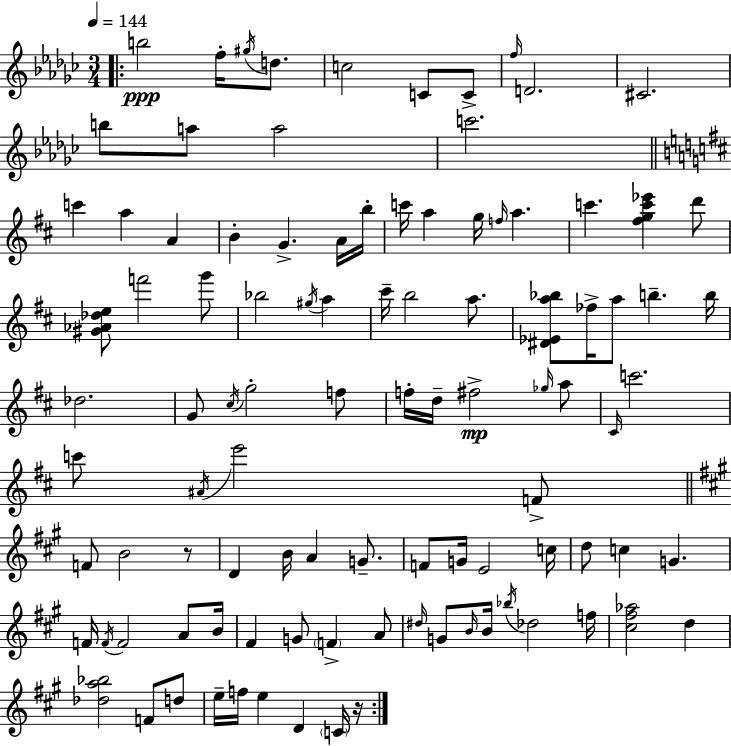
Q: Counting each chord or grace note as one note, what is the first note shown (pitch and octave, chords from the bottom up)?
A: B5